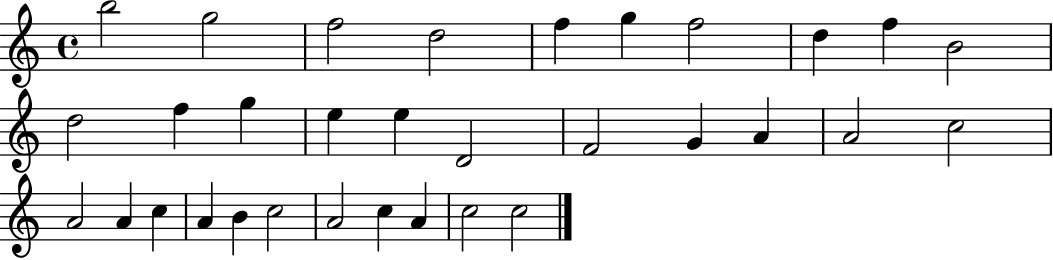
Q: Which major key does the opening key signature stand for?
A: C major